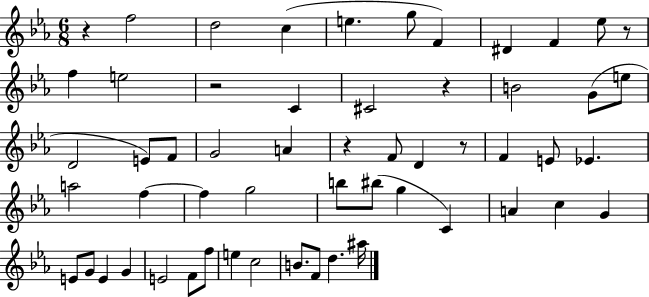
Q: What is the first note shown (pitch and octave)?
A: F5